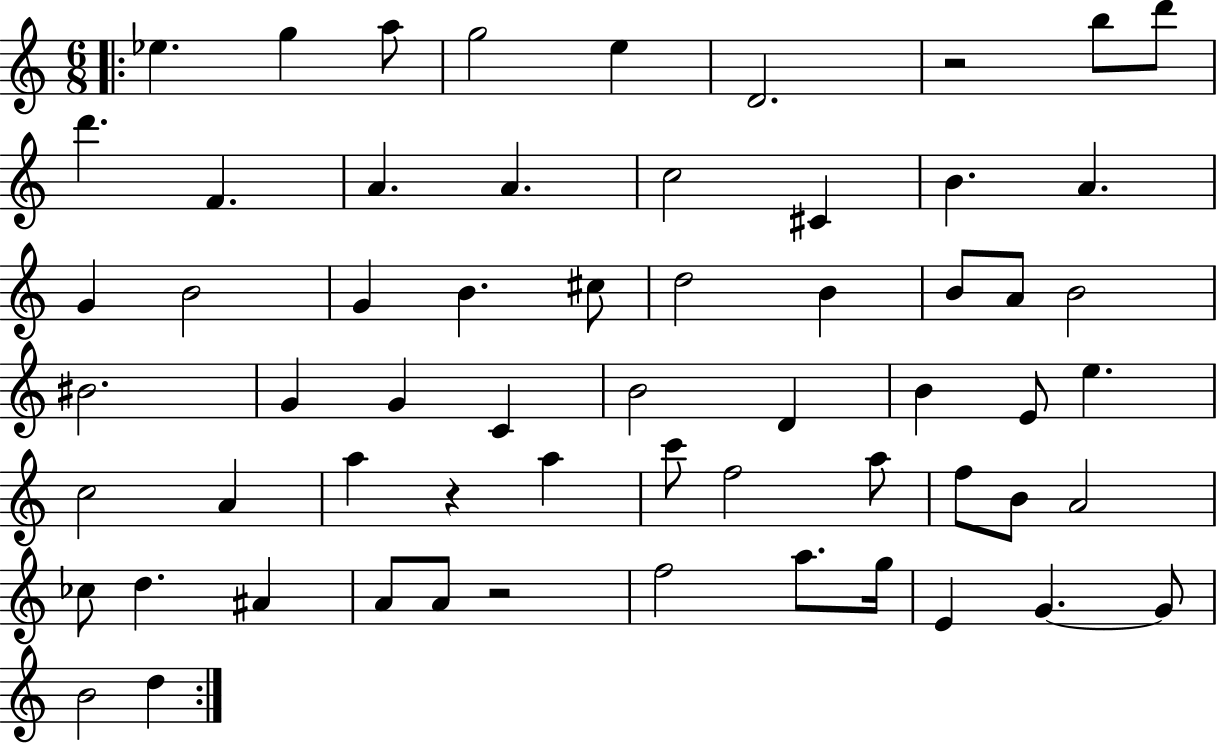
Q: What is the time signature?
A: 6/8